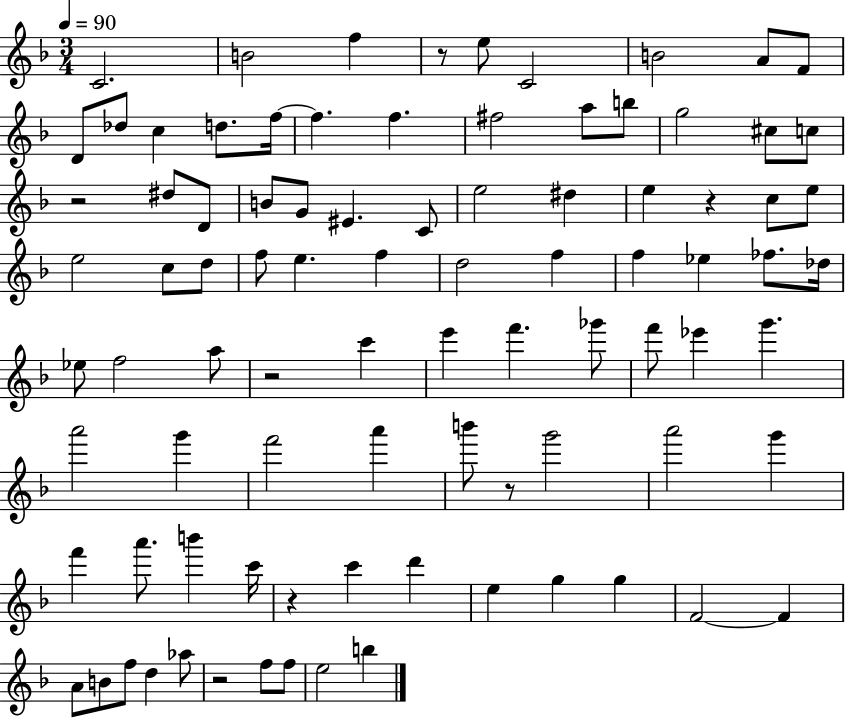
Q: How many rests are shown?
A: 7